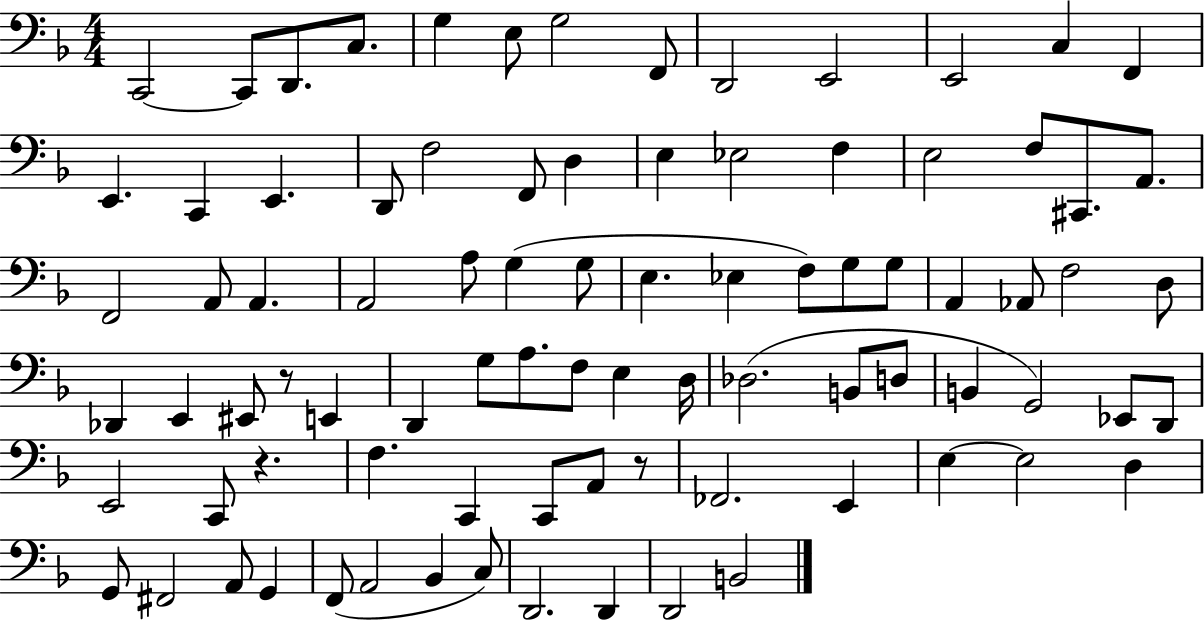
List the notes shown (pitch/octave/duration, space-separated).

C2/h C2/e D2/e. C3/e. G3/q E3/e G3/h F2/e D2/h E2/h E2/h C3/q F2/q E2/q. C2/q E2/q. D2/e F3/h F2/e D3/q E3/q Eb3/h F3/q E3/h F3/e C#2/e. A2/e. F2/h A2/e A2/q. A2/h A3/e G3/q G3/e E3/q. Eb3/q F3/e G3/e G3/e A2/q Ab2/e F3/h D3/e Db2/q E2/q E#2/e R/e E2/q D2/q G3/e A3/e. F3/e E3/q D3/s Db3/h. B2/e D3/e B2/q G2/h Eb2/e D2/e E2/h C2/e R/q. F3/q. C2/q C2/e A2/e R/e Fb2/h. E2/q E3/q E3/h D3/q G2/e F#2/h A2/e G2/q F2/e A2/h Bb2/q C3/e D2/h. D2/q D2/h B2/h